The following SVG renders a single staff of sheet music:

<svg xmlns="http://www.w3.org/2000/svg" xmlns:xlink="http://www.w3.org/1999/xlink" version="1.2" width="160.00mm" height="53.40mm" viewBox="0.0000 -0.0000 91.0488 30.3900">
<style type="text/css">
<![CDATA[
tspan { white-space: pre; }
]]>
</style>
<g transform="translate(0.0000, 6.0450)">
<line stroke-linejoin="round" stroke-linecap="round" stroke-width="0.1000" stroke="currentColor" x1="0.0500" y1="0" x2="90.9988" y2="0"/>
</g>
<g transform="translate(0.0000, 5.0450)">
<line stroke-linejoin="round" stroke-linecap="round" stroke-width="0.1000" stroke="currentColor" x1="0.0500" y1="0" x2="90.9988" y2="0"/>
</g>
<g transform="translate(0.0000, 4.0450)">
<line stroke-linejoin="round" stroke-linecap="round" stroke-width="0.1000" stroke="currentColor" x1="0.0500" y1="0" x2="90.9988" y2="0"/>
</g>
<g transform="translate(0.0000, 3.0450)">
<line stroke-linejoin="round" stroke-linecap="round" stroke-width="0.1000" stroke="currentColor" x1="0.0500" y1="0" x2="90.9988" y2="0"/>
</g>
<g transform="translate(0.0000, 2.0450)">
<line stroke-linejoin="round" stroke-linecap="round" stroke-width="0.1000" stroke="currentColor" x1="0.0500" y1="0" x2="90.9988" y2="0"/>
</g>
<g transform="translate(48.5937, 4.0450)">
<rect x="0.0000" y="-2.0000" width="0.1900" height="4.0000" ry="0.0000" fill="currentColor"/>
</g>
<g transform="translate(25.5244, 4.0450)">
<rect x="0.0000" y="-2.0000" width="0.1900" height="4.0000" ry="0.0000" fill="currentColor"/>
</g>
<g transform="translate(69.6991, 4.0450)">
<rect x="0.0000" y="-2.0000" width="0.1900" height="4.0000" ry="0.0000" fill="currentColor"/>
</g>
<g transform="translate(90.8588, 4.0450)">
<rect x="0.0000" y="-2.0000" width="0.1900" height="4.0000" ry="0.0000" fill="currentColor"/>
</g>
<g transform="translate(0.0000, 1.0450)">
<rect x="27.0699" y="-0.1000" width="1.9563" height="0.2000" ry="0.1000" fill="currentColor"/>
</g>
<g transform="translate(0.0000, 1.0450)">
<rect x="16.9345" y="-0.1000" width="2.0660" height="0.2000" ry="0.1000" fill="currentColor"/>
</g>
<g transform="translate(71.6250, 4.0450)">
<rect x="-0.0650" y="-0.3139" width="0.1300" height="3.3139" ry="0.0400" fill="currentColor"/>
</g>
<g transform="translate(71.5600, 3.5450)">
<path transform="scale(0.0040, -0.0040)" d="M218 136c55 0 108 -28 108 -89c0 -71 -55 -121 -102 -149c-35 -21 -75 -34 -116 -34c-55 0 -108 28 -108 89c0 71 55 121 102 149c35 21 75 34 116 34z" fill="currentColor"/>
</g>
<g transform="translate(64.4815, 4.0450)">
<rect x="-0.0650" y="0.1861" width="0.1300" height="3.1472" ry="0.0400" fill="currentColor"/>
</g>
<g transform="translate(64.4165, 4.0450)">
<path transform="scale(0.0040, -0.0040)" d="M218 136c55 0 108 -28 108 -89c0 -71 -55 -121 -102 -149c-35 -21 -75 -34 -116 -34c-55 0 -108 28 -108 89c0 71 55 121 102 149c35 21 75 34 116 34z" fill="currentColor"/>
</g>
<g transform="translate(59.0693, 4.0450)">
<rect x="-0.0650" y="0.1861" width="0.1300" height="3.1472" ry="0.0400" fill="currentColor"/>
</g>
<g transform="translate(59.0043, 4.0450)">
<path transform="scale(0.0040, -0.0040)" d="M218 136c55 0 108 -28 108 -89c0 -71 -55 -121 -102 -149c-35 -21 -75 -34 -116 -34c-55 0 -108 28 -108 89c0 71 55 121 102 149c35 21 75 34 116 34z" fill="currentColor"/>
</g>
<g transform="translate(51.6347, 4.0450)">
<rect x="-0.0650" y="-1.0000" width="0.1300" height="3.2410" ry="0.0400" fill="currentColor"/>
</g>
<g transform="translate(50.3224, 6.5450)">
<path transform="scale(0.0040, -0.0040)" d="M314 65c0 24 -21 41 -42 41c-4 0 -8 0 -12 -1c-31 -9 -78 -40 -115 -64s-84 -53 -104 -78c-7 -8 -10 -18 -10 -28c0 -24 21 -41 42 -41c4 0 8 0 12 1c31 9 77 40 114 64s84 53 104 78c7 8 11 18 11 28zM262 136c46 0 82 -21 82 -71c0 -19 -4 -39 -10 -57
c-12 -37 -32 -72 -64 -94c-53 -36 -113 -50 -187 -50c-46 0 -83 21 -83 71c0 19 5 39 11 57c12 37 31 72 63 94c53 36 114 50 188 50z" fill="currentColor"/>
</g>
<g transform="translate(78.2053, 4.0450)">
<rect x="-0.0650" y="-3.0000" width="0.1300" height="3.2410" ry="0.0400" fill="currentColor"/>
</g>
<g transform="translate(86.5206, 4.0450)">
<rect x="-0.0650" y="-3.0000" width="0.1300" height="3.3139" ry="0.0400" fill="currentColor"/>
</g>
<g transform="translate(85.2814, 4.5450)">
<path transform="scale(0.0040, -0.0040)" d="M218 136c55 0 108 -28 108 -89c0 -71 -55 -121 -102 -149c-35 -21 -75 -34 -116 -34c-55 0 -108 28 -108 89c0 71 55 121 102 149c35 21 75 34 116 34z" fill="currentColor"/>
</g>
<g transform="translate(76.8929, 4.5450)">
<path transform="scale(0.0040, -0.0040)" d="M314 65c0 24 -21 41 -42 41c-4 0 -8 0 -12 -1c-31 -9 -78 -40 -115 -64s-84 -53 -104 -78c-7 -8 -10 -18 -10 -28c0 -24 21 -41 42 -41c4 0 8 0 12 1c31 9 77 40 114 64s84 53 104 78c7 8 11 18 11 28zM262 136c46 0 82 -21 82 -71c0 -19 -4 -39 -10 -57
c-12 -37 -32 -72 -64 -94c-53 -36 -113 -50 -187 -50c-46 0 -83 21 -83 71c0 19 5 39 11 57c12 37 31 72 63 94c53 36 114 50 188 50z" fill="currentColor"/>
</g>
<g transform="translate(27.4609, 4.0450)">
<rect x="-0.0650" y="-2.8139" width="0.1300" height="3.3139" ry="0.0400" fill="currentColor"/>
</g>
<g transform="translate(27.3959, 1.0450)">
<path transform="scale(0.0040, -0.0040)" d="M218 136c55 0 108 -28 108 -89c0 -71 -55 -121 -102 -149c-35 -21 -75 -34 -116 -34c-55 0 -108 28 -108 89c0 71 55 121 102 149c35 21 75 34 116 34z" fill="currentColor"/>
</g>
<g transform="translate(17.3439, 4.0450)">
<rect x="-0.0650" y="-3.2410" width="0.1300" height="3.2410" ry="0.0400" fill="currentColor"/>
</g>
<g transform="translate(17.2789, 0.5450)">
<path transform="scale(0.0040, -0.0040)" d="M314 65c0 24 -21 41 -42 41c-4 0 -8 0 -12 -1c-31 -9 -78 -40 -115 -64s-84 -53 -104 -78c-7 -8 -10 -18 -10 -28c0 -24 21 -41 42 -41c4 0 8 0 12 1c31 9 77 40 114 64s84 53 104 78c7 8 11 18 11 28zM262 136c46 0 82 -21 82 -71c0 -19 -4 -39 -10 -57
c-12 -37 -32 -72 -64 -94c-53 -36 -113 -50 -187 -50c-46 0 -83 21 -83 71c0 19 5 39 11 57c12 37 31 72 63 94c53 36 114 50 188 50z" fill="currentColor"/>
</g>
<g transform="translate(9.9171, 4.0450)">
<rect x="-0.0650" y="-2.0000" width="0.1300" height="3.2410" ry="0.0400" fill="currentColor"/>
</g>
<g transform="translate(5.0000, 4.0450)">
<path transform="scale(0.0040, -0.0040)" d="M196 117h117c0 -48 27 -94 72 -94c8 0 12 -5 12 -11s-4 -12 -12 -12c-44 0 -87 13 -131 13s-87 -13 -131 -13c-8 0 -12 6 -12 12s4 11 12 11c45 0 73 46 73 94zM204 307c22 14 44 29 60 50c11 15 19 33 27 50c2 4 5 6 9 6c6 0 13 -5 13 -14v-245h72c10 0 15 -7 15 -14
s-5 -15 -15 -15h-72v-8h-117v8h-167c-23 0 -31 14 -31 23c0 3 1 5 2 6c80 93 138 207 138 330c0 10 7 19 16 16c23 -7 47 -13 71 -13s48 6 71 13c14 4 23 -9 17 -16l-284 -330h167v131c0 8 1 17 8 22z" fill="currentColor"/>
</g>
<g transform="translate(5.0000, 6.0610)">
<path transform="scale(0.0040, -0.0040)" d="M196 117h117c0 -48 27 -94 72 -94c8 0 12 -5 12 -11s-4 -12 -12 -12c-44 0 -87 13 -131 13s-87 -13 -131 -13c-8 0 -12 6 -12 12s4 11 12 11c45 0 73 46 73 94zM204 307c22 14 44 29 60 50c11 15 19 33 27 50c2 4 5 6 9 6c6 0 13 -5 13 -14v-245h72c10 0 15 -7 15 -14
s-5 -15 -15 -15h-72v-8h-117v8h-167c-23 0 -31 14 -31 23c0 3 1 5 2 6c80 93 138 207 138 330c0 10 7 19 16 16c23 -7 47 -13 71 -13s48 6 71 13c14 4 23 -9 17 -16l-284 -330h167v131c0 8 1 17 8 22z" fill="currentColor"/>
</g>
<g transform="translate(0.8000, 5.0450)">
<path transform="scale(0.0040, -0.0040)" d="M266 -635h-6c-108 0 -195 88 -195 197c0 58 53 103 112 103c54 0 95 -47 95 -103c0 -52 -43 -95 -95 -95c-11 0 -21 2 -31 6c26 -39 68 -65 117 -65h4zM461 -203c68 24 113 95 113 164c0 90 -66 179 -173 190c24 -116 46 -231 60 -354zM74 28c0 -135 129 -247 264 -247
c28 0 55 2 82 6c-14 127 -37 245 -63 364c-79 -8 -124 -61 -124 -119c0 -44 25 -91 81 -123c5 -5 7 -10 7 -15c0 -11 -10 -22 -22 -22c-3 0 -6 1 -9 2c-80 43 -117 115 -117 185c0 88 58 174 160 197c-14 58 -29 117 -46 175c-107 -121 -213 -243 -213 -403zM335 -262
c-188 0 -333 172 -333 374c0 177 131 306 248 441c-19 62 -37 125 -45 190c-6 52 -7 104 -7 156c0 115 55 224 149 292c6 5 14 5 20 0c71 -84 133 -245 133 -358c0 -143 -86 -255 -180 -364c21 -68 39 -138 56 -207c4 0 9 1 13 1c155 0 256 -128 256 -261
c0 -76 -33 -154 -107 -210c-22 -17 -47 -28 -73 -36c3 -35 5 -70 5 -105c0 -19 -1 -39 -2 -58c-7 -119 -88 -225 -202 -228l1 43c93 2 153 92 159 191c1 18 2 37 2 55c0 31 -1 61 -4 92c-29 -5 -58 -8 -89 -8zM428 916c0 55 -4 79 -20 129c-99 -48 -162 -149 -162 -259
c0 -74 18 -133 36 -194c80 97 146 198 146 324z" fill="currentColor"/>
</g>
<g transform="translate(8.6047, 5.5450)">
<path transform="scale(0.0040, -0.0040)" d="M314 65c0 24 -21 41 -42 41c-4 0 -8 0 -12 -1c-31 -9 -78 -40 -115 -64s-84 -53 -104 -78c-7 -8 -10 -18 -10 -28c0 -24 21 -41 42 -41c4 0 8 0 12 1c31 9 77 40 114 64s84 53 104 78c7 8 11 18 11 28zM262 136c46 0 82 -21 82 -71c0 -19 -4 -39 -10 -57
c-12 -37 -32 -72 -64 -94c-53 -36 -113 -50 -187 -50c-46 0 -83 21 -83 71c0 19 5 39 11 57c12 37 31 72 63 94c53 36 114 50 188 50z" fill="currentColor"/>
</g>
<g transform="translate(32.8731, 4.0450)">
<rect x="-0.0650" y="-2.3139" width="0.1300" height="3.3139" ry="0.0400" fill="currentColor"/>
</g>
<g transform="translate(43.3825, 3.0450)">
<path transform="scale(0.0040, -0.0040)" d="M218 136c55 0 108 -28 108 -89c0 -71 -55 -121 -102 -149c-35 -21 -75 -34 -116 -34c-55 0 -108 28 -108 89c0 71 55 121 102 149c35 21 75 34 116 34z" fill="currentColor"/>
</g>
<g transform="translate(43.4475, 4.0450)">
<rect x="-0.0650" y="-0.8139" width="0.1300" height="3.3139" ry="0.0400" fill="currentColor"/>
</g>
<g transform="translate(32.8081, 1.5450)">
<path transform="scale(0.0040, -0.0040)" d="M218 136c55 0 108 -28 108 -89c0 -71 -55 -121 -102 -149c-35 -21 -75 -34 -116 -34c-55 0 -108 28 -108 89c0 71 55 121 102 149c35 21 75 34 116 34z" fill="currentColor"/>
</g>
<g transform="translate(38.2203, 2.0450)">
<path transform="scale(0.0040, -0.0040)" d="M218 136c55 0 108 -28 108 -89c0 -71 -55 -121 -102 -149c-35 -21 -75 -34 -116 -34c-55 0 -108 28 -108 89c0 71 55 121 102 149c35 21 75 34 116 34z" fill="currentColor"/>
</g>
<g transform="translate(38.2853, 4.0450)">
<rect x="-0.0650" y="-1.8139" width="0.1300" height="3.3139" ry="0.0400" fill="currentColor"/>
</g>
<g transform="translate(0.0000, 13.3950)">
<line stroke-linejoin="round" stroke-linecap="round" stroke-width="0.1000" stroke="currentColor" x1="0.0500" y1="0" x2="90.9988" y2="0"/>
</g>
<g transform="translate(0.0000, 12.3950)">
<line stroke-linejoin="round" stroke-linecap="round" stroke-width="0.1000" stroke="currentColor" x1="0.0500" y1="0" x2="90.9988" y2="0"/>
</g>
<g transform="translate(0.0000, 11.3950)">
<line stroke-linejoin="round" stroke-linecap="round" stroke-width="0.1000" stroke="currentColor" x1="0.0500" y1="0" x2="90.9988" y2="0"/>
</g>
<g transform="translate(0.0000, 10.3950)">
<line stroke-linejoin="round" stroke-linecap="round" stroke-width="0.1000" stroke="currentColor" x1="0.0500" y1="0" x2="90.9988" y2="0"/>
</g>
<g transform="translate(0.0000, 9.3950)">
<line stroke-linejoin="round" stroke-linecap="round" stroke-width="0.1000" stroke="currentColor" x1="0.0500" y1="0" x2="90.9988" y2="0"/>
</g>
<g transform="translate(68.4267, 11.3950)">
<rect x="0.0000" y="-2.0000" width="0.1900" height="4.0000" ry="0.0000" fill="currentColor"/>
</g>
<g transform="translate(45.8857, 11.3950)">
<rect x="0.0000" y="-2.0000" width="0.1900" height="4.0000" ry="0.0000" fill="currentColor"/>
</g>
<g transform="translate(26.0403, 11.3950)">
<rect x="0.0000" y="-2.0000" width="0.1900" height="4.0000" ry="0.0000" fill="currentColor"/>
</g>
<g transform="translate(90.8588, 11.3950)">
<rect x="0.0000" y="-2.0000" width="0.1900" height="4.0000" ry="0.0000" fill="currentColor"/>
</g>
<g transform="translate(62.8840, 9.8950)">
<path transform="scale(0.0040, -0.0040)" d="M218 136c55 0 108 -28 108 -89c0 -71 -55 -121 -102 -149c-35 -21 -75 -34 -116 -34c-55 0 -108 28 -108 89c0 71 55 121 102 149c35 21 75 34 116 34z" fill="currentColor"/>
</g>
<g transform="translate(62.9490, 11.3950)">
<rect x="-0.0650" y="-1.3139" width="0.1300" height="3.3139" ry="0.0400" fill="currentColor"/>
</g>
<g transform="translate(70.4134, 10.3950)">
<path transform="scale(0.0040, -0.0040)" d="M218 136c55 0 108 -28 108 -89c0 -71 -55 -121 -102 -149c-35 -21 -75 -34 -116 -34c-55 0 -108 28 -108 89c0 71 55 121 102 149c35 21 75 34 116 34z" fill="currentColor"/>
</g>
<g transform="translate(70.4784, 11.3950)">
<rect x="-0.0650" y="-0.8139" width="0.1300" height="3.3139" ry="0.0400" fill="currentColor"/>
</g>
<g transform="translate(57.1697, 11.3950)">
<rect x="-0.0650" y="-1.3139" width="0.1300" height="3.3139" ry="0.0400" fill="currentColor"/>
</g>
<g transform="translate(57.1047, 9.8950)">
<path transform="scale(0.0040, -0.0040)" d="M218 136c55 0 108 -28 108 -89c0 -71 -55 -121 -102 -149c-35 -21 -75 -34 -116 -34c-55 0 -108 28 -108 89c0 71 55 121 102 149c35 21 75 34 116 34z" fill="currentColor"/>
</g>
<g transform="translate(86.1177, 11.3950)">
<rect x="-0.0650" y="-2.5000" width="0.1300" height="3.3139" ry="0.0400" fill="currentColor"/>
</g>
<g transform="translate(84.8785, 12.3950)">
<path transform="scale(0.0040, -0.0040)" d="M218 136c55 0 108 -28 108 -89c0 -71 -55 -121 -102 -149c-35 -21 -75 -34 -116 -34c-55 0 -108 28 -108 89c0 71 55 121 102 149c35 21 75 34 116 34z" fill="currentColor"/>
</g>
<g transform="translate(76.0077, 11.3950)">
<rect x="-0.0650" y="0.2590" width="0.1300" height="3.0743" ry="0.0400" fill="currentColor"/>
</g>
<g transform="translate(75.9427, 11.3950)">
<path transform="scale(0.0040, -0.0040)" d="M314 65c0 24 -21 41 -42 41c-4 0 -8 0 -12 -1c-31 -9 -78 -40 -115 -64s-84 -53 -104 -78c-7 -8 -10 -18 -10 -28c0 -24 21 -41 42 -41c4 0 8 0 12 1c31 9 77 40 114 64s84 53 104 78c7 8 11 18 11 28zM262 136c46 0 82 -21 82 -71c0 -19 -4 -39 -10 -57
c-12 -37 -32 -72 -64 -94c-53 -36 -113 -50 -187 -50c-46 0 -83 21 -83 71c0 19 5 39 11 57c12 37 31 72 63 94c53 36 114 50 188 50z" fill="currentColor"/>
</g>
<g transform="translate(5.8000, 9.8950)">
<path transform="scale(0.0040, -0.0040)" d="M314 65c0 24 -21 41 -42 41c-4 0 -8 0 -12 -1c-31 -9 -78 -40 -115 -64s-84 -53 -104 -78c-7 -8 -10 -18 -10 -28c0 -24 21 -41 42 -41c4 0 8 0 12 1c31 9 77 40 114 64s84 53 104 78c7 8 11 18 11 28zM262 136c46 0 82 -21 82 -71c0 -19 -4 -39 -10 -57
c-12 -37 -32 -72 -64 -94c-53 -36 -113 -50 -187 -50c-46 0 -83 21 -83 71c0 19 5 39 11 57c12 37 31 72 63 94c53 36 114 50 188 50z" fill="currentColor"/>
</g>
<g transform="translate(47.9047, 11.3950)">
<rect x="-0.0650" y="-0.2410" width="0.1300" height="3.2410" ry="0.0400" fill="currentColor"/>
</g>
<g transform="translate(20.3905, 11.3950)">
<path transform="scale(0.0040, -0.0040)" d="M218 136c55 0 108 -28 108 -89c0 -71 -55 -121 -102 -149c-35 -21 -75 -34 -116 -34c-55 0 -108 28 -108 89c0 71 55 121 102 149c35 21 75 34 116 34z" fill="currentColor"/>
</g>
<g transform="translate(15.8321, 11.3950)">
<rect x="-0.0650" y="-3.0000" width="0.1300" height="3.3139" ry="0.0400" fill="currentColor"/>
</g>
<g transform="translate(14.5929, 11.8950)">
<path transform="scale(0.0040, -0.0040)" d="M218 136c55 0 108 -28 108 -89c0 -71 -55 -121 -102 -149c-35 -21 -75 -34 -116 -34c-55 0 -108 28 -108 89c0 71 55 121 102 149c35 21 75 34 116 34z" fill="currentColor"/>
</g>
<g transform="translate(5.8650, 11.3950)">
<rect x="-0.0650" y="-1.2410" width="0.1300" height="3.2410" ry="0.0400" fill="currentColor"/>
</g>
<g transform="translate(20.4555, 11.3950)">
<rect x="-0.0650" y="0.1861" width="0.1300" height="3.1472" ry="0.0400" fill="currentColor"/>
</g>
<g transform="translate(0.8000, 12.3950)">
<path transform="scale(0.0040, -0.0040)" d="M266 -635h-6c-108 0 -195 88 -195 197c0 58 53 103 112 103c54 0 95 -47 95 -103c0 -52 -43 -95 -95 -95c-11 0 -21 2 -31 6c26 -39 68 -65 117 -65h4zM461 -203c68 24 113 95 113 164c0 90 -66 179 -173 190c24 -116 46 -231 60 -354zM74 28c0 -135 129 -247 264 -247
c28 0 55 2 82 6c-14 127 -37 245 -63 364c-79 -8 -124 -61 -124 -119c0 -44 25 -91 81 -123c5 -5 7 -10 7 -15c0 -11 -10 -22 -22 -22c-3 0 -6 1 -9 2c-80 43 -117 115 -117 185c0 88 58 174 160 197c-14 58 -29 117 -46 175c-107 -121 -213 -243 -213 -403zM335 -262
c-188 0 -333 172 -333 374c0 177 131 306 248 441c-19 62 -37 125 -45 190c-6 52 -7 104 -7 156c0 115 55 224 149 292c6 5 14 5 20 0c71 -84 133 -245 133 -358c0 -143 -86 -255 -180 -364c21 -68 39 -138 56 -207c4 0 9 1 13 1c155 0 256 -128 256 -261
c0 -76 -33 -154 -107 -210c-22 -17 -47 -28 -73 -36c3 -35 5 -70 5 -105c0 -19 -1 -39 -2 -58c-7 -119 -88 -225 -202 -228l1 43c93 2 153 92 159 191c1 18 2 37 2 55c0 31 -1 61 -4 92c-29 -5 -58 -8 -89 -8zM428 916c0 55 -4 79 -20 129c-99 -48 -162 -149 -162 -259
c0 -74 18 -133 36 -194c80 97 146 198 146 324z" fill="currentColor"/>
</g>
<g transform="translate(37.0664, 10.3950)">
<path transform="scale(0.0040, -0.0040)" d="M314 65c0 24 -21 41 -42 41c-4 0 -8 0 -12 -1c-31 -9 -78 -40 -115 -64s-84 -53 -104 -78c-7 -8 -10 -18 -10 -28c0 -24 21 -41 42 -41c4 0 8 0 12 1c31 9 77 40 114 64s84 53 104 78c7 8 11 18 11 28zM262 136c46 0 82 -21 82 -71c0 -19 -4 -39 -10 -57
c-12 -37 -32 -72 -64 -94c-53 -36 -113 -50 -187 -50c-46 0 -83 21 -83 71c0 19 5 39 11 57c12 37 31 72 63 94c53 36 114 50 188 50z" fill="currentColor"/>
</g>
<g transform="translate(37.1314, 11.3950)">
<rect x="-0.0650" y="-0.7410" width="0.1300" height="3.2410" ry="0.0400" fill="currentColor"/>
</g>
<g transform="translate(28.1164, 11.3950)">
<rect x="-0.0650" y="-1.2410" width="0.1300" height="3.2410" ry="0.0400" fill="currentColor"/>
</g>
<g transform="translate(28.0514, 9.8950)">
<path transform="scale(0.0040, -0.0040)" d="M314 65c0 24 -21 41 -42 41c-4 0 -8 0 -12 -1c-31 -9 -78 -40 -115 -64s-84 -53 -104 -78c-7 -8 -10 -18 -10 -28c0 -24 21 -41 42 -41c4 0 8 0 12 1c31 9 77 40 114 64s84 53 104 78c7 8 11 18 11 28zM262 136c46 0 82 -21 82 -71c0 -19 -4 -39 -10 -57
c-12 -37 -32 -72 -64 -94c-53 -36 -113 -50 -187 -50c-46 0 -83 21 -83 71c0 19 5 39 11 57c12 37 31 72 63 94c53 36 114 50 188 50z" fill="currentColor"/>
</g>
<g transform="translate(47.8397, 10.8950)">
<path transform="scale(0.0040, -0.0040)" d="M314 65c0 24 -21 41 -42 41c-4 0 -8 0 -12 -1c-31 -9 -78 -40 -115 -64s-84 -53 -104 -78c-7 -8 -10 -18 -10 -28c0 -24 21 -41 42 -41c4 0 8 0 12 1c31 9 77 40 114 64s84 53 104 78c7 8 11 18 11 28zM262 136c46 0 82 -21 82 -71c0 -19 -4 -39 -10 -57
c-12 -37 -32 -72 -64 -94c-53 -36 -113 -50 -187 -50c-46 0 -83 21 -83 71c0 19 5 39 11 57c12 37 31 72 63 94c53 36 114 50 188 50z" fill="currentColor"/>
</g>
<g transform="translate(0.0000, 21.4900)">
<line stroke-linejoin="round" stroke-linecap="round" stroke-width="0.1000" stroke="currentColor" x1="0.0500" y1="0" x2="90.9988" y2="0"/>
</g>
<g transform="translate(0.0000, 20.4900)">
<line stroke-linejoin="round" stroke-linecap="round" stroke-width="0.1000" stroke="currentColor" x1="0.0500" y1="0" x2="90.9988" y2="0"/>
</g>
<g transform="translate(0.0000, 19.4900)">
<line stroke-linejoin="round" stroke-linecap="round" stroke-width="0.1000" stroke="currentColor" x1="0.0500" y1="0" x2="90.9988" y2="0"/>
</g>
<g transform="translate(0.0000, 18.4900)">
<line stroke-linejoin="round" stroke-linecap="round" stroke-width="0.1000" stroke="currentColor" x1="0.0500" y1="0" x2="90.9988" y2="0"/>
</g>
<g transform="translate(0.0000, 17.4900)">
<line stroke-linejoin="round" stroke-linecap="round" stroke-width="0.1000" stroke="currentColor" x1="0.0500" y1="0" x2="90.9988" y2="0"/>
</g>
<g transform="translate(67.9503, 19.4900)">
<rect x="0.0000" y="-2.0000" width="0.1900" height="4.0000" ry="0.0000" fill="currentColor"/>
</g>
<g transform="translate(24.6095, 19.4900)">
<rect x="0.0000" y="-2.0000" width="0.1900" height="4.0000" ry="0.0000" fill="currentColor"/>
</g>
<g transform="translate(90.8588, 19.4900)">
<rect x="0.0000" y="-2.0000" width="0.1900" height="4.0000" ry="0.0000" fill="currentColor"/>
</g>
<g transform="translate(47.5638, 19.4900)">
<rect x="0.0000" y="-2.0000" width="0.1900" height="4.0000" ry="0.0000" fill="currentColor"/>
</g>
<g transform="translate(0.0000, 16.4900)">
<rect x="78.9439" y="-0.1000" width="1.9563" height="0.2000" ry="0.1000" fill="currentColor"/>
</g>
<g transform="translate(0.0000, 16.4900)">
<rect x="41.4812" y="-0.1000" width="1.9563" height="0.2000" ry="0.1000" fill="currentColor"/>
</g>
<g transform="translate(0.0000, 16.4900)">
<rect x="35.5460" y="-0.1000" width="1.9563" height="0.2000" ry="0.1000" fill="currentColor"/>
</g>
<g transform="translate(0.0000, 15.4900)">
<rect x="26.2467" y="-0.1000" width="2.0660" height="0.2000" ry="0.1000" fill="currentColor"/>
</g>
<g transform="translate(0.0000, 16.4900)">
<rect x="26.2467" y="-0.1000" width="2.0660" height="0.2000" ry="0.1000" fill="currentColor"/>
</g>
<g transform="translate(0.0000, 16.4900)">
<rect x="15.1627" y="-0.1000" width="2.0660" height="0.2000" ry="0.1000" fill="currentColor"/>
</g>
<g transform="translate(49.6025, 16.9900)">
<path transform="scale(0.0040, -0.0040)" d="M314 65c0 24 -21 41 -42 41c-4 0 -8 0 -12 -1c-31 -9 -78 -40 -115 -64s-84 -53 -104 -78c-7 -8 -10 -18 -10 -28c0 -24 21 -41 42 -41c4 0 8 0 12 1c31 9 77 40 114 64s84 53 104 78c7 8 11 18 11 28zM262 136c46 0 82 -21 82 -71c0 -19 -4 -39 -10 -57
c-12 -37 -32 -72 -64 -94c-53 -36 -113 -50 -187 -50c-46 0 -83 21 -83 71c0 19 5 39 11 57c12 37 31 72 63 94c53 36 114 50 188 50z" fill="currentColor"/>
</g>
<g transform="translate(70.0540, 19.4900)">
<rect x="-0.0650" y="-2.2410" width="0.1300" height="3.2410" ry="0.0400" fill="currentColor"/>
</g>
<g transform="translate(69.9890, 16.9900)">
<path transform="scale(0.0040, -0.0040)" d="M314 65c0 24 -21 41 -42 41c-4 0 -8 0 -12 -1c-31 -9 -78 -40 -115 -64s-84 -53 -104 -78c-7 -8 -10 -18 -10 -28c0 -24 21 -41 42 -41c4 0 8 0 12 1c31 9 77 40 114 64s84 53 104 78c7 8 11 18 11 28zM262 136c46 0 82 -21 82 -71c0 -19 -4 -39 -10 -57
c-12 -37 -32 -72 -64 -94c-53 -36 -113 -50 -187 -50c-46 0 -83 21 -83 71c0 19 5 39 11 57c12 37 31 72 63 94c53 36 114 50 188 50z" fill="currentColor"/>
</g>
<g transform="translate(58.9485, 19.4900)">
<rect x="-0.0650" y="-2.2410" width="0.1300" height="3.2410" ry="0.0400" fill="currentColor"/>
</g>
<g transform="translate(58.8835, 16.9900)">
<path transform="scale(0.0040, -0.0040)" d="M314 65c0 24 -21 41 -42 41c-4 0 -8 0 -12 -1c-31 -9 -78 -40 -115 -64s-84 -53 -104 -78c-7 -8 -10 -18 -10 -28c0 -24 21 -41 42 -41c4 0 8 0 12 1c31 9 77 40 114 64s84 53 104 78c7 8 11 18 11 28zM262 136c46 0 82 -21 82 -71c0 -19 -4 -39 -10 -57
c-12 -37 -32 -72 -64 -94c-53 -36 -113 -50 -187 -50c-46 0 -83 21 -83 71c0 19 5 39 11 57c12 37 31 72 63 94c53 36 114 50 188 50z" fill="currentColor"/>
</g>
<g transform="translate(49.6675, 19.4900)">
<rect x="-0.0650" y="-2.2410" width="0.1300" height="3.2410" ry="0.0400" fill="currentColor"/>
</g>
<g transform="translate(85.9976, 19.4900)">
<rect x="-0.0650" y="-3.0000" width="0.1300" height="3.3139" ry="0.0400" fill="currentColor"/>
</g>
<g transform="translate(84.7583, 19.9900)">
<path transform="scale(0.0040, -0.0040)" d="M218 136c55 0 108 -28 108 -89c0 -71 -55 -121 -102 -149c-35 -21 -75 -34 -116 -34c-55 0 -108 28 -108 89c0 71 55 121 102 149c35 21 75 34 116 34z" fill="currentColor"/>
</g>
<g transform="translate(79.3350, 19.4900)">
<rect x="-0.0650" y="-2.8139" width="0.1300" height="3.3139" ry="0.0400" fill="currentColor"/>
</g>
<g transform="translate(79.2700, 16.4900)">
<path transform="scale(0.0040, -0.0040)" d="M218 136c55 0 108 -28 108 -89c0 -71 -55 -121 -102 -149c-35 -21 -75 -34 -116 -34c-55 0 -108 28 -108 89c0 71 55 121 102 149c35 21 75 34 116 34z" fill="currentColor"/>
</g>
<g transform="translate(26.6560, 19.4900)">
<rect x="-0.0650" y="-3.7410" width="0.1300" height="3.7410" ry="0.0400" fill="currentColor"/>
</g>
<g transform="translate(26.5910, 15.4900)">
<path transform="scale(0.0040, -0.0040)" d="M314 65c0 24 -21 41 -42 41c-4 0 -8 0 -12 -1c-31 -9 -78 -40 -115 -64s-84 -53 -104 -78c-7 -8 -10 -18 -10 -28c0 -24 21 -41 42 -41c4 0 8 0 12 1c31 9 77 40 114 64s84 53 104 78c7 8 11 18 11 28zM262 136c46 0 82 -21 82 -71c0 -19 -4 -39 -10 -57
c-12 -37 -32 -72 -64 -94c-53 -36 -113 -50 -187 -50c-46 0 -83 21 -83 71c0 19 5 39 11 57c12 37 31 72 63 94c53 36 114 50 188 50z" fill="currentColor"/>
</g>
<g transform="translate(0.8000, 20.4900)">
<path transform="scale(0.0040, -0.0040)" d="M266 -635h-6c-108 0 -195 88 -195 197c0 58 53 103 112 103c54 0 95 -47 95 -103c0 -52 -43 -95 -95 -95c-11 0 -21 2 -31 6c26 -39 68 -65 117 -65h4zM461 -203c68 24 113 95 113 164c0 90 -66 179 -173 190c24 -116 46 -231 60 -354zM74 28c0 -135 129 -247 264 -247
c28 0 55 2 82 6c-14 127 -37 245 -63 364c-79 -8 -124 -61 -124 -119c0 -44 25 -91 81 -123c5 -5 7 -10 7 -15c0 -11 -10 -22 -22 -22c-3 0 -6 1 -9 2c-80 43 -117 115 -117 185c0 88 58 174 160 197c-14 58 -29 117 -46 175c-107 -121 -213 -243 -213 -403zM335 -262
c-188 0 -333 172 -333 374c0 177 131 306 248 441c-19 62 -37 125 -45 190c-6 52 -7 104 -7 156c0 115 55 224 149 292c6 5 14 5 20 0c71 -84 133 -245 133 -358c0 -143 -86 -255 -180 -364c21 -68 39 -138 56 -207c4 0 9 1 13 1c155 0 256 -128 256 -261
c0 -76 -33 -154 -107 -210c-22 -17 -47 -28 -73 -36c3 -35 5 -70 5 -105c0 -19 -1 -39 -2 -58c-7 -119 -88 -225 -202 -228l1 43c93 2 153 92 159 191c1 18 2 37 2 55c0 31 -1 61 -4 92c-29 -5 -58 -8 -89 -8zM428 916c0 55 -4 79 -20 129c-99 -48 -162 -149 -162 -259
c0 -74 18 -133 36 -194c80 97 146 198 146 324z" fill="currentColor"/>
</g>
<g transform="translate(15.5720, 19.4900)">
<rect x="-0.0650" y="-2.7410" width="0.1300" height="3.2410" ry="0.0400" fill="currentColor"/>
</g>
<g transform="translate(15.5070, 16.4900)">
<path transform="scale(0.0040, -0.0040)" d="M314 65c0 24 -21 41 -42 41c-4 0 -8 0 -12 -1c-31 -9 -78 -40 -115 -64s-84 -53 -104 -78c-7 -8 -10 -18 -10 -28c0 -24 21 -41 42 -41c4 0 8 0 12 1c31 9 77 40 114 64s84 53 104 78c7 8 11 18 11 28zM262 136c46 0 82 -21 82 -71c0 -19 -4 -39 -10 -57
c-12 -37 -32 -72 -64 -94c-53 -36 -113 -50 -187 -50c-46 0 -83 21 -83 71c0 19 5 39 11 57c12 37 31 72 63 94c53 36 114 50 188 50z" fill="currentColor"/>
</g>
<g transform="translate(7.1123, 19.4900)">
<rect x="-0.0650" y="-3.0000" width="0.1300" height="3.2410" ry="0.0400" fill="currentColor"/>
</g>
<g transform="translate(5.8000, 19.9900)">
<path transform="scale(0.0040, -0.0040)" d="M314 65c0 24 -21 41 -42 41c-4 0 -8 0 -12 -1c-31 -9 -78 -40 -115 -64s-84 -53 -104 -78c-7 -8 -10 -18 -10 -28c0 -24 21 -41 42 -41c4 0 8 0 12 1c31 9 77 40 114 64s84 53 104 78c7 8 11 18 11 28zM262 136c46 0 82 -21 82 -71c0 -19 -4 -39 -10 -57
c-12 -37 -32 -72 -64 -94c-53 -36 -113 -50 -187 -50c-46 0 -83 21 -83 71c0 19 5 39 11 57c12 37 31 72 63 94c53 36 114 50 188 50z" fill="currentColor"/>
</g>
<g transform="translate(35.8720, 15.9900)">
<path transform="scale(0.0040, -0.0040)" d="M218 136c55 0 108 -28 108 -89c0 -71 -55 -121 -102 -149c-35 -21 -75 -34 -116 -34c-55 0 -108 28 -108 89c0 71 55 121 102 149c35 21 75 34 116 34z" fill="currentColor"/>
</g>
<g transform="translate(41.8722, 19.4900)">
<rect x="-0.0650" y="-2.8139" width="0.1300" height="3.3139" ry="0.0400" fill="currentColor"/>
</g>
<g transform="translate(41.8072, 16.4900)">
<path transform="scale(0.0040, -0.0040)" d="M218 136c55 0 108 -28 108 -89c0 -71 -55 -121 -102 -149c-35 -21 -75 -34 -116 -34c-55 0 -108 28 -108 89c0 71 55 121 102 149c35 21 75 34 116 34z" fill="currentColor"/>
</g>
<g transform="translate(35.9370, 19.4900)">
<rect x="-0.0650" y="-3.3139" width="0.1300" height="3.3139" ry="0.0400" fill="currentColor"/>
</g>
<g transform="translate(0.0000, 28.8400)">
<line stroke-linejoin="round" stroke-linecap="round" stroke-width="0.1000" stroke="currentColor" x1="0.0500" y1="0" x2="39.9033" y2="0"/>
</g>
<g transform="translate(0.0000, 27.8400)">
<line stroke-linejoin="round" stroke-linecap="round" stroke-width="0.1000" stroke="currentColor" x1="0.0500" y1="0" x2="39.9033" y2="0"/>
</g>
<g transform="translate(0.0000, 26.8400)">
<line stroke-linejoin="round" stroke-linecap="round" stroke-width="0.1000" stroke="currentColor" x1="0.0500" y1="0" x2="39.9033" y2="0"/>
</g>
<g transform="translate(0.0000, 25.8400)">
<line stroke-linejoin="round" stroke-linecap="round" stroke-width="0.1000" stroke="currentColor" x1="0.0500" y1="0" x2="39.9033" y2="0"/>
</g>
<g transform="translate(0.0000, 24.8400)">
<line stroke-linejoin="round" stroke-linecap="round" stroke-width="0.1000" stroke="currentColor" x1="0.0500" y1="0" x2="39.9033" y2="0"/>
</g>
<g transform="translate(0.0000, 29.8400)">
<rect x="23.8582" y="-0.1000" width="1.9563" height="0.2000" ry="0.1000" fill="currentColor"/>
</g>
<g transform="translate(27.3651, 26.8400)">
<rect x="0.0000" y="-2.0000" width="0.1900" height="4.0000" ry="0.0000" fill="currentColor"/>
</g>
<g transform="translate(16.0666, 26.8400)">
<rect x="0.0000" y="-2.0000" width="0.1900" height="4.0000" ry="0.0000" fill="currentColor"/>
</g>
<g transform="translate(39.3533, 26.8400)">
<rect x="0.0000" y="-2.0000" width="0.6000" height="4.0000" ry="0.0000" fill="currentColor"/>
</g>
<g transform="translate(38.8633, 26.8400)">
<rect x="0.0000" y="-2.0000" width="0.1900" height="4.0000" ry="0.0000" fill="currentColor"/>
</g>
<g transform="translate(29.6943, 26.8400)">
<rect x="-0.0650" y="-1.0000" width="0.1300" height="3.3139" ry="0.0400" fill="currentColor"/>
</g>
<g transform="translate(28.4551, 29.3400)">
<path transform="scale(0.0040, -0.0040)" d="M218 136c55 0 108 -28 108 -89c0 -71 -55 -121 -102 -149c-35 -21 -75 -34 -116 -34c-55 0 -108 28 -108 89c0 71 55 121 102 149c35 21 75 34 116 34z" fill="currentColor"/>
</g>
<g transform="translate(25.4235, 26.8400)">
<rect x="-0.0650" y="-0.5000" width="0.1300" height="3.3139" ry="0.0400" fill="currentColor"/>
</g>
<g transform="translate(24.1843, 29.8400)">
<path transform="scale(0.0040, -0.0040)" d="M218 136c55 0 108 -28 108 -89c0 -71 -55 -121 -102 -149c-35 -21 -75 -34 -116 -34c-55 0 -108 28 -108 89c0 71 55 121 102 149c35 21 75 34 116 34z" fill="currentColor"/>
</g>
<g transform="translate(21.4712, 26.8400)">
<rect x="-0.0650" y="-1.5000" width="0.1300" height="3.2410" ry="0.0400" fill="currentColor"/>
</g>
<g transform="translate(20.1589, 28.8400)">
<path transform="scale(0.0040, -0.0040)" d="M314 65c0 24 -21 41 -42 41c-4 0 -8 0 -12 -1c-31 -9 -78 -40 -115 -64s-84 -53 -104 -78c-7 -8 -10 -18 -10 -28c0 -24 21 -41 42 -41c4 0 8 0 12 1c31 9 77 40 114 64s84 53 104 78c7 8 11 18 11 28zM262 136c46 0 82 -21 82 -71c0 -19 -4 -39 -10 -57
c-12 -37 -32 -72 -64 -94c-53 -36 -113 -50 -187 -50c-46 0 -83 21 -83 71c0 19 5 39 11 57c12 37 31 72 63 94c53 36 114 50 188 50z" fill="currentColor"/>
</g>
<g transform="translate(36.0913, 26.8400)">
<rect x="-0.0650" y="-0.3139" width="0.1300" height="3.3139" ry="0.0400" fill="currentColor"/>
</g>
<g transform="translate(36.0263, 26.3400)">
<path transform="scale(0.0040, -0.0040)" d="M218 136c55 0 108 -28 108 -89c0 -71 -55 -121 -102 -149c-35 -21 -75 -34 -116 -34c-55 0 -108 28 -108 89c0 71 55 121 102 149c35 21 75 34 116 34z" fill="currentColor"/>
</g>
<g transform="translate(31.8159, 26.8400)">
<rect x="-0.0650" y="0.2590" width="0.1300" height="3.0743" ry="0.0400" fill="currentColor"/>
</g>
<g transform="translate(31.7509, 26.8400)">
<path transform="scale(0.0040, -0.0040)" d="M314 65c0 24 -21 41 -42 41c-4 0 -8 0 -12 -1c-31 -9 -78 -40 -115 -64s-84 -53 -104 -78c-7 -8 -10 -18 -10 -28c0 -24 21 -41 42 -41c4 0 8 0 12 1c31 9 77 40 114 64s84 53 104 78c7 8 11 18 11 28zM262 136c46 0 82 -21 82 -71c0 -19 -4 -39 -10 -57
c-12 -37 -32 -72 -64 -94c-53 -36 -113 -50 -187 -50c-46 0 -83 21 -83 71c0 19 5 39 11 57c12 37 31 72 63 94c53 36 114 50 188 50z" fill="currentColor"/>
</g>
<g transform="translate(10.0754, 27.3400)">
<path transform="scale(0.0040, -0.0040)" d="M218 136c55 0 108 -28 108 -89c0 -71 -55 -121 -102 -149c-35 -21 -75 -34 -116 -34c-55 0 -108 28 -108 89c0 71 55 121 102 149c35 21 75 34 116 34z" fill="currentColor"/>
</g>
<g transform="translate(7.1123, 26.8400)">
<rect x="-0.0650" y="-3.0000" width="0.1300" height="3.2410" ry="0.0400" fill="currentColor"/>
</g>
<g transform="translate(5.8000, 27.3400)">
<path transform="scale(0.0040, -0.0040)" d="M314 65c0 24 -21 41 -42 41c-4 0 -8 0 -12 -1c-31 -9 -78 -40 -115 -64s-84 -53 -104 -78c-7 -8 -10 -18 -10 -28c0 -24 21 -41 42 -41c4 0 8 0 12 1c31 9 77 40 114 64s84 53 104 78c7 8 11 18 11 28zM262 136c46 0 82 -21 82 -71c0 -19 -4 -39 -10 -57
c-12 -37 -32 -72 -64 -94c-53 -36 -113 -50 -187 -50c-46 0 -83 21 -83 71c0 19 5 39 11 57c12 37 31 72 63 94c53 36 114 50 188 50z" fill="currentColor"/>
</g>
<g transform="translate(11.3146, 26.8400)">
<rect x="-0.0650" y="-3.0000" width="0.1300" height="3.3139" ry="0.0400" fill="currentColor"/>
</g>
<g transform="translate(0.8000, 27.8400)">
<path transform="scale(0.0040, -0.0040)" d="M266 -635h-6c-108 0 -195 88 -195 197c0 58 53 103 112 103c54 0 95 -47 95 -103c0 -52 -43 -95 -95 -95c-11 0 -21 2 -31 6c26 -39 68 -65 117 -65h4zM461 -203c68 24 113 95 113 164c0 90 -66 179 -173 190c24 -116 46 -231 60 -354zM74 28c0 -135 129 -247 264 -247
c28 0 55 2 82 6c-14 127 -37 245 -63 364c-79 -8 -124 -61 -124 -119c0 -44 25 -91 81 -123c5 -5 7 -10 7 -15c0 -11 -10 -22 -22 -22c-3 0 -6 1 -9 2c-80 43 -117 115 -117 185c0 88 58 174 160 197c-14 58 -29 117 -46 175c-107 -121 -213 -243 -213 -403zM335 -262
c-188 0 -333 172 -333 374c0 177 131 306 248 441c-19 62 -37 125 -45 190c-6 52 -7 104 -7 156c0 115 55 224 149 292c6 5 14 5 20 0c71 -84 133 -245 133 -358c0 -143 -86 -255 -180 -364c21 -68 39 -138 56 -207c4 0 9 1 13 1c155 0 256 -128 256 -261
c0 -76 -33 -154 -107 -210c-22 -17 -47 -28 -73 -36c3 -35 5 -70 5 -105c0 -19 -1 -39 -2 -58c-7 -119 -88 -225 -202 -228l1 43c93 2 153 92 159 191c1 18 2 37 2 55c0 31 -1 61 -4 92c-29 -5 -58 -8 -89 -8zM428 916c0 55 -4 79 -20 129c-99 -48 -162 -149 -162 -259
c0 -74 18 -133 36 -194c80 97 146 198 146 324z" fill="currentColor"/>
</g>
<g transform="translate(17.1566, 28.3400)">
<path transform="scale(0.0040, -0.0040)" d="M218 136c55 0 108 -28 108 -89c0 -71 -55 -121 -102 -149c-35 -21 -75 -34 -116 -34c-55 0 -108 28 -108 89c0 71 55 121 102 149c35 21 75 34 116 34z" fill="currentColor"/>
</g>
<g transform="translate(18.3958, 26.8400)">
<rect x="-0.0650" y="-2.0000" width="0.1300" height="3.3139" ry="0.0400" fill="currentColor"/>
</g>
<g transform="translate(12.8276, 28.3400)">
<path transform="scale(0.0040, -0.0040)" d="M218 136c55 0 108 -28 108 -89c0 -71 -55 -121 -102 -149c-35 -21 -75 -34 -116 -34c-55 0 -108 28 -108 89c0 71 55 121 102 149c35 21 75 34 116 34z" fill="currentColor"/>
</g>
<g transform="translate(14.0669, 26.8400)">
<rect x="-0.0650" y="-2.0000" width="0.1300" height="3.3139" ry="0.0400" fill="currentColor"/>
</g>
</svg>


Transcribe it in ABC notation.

X:1
T:
M:4/4
L:1/8
K:C
F4 b4 | a2 g2 f2 d2 | D4 B2 B2 | c2 A4 A2 |
e4 A2 B2 | e4 d4 | c4 e2 e2 | d2 B4 G2 |
A4 a4 | c'4 b2 a2 | g4 g4 | g4 a2 A2 |
A4 A2 F2 | F2 E4 C2 | D2 B4 c2 |]